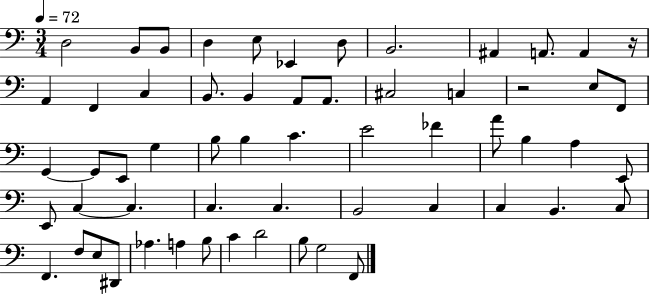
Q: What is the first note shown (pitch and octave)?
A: D3